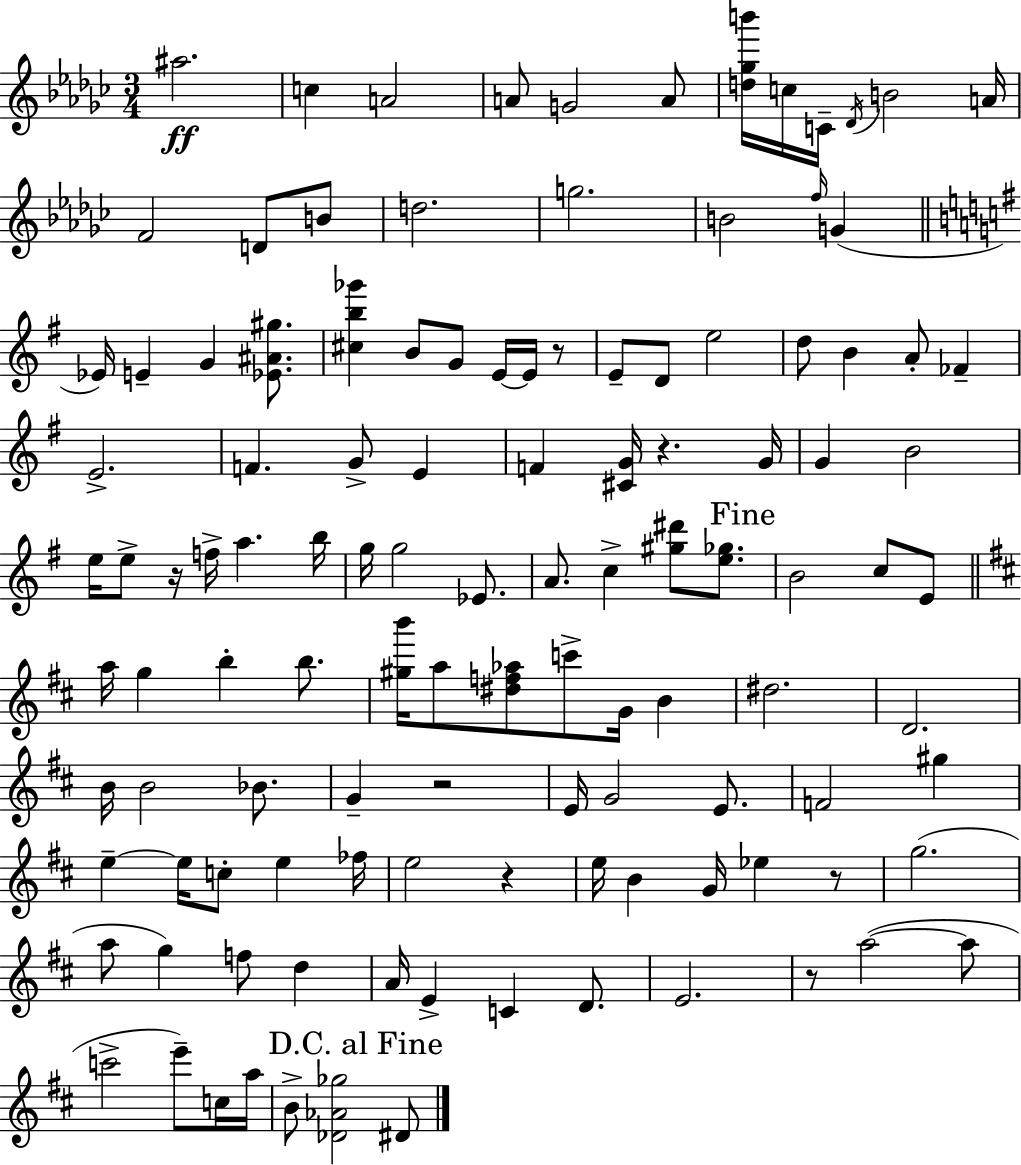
X:1
T:
M:3/4
L:1/8
K:Ebm
!ff!^a6 | =c2 =A4 | =A =G4 =A | [=dg=b']/2 =c/2 !tenuto!=C/2 {/_D/2} =B4 =A/2 |
F4 =D =B | =d6 | =g6 | =B4 {f/2} (=G2 ||
K:G
_E/2) !tenuto!=E2 G2 [_E^A^g]3/2 | [^cb_g']2 B =G E/2- E/2 z | !tenuto!E D e4 | d B2 .A !tenuto!_F2 |
!accent!E6 | =F3 !accent!G E2 | =F2 [^CG]/2 z3 G/2 | G2 B4 |
e/2 !accent!e z/2 !accent!=f/2 a3 b/2 | g/2 g4 _E3/2 | A3/2 !accent!c2 [^g^d'] [e_g]3/2 "^Fine"| B4 c E ||
K:D
a/2 g2 .b2 b3/2 | [^gb']/2 a [^d=f_a] !accent!=c' =G/2 B2 | ^d6 | D6 |
B/2 B4 _B3/2 | !tenuto!G2 z4 | E/2 G4 E3/2 | =F4 ^g2 |
!tenuto!e2- e/2 .=c e2 _f/2 | e4 z2 | e/2 B2 G/2 _e2 z | (g6 |
a g2) =f d2 | A/2 !accent!E2 =C2 D3/2 | E6 | z (a4- a |
!accent!=c'4 !tenuto!e') =c/2 a/2 | !accent!B [_D_A_g]4 ^D "^D.C. al Fine"|]